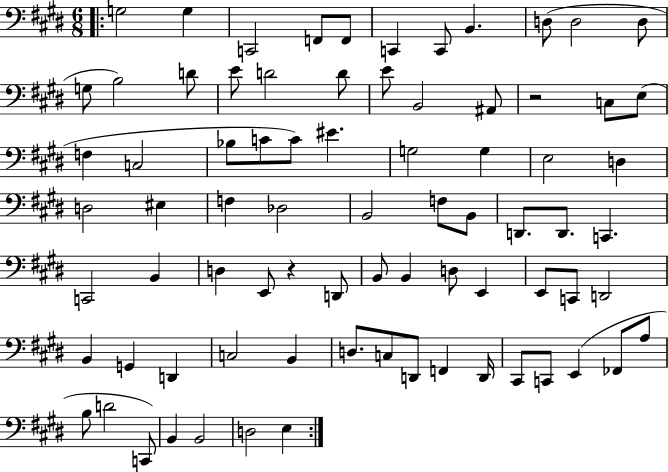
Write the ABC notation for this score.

X:1
T:
M:6/8
L:1/8
K:E clef=bass
|: =G,4 =G,2 | =C,,4 =F,, =F,, | =C,,2 =C,, B,,3 | (=D, =D,4 =D, |
=G, B,4) =D | E =D4 =D | E B,,4 ^A,, | z4 =C, (E, |
=F,2 =C,4 | _B, =C =C) ^E3 | =G,4 =G,2 | E,4 =D,2 |
=D,4 ^E,2 | =F,2 _D,4 | B,,4 =F, B,, | =D,,3/2 =D,,3/2 =C,,3 |
=C,,4 B,,2 | =D,2 E,, z2 =D,, | B,, B,,2 =D, E,,2 | E,, =C,, =D,,4 |
B,,2 =G,,2 =D,,2 | =C,4 B,,2 | =D,3/2 =C, =D,, =F,,2 =D,,/2 | C,, =C,, (E,,2 _F,, A, |
B, =D4 =C,,) | B,,2 B,,4 | =D,4 E,2 :|